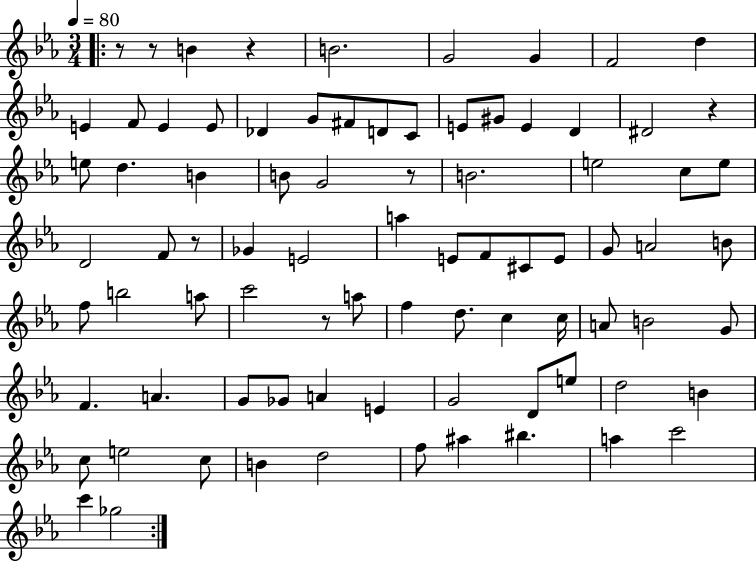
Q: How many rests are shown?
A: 7